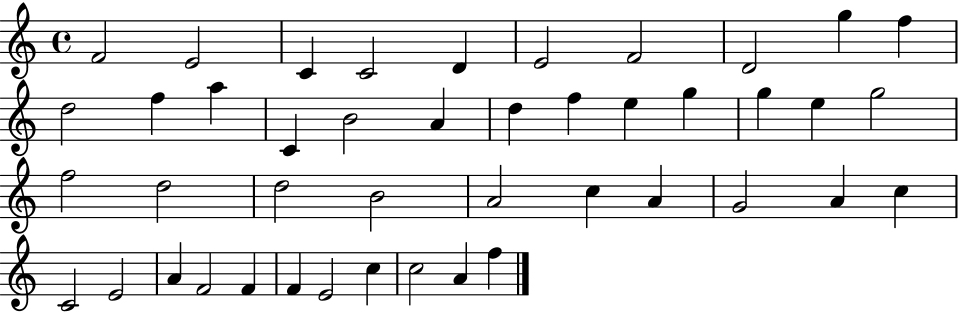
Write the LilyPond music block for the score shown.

{
  \clef treble
  \time 4/4
  \defaultTimeSignature
  \key c \major
  f'2 e'2 | c'4 c'2 d'4 | e'2 f'2 | d'2 g''4 f''4 | \break d''2 f''4 a''4 | c'4 b'2 a'4 | d''4 f''4 e''4 g''4 | g''4 e''4 g''2 | \break f''2 d''2 | d''2 b'2 | a'2 c''4 a'4 | g'2 a'4 c''4 | \break c'2 e'2 | a'4 f'2 f'4 | f'4 e'2 c''4 | c''2 a'4 f''4 | \break \bar "|."
}